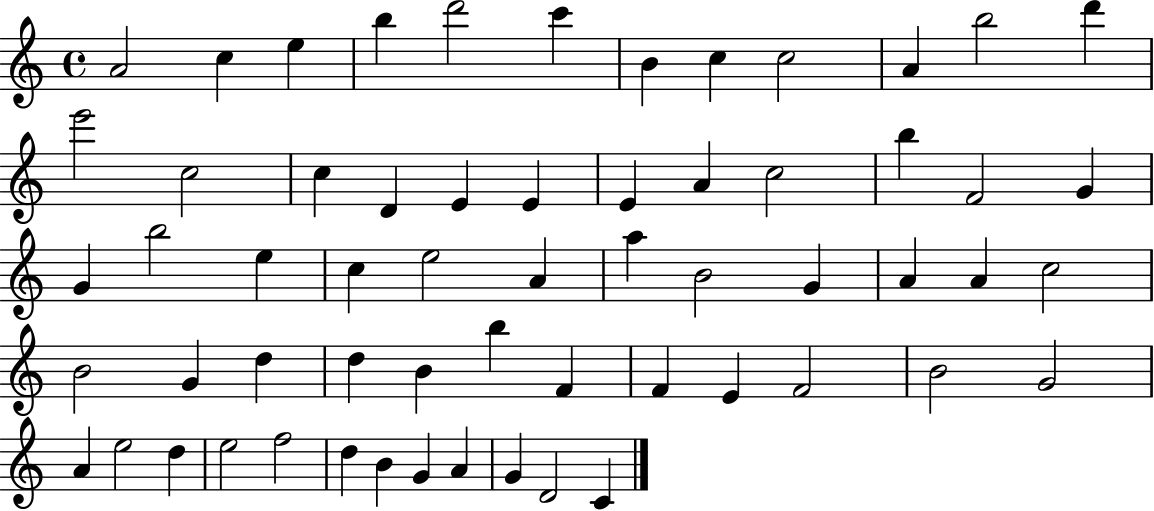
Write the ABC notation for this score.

X:1
T:
M:C
L:1/8
K:C
A4 c2 e2 | b2 d'4 c'2 | B2 c2 c4 | A2 b4 d'2 |
e'4 c4 | c2 D2 E2 E2 | E2 A2 c4 | b2 F4 G2 |
G2 b4 e2 | c2 e4 A2 | a2 B4 G2 | A2 A2 c4 |
B4 G2 d2 | d2 B2 b2 F2 | F2 E2 F4 | B4 G4 |
A2 e4 d2 | e4 f4 | d2 B2 G2 A2 | G2 D4 C2 |]